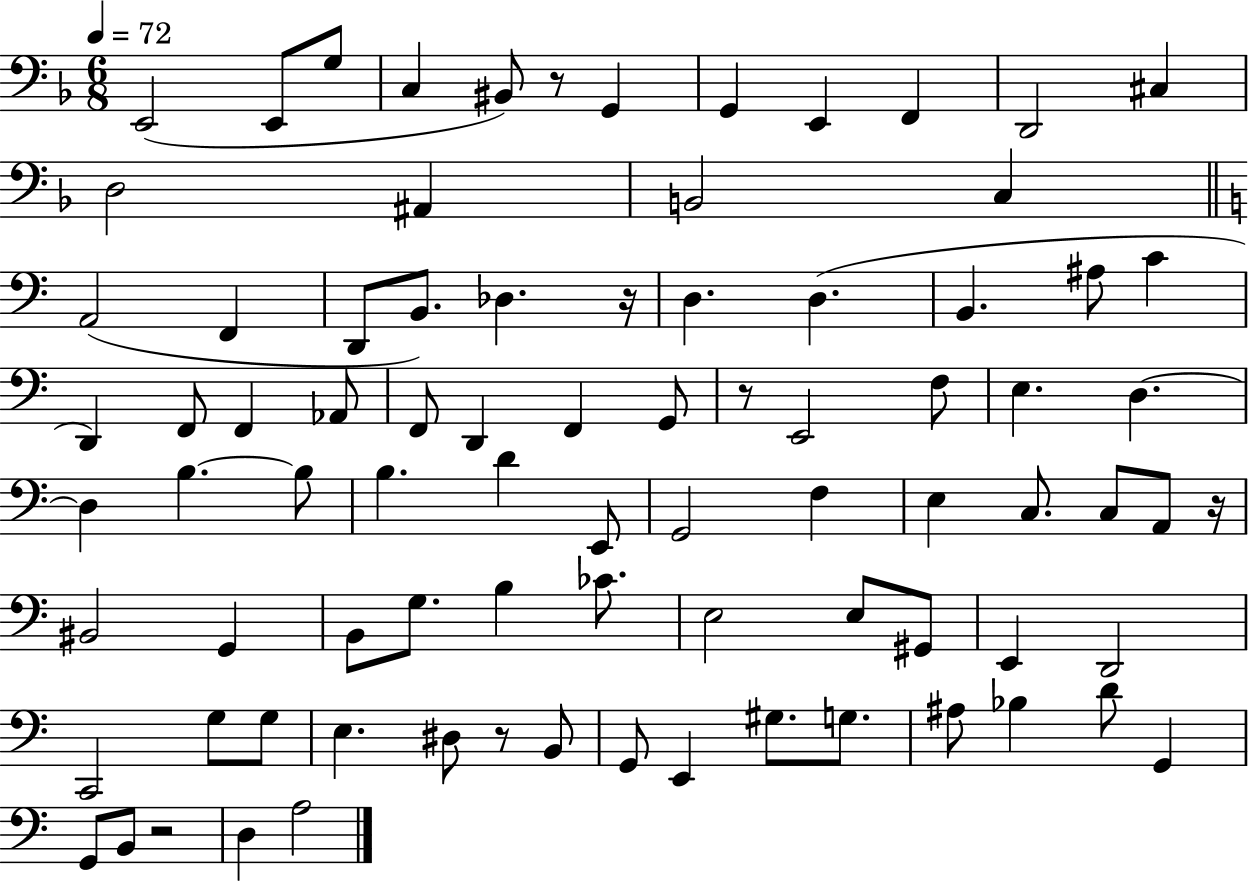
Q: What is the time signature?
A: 6/8